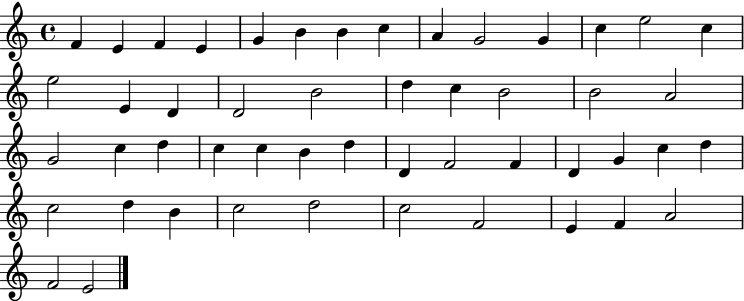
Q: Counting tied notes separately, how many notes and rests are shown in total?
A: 50